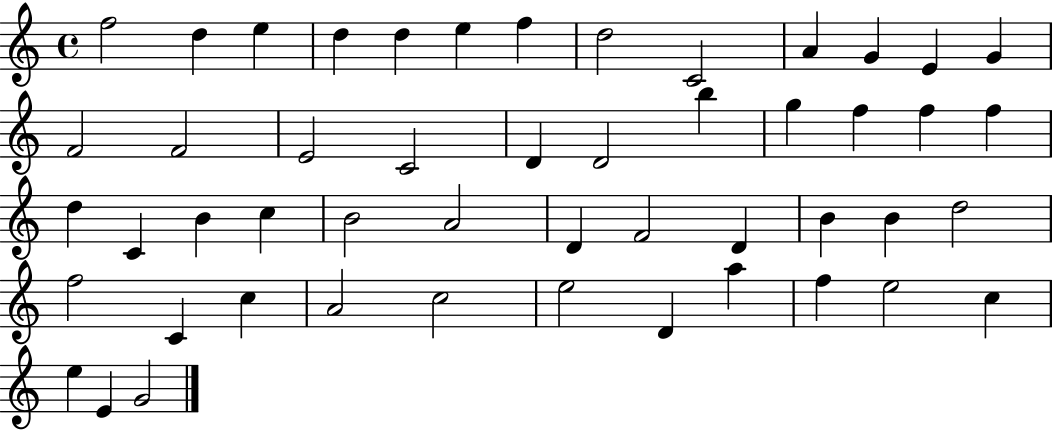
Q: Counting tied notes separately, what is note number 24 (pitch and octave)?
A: F5